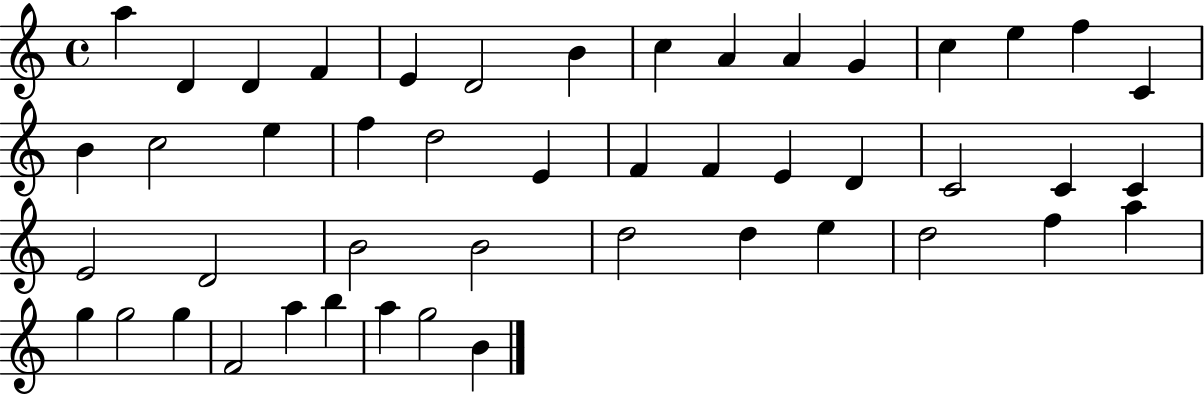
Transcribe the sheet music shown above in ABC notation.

X:1
T:
M:C
L:1/8
K:C
a2 D2 D2 F2 | E2 D4 B2 | c2 A2 A2 G2 | c2 e2 f2 C2 |
B2 c4 e2 | f2 d4 E2 | F2 F2 E2 D2 | C4 C2 C2 |
E4 D4 | B4 B4 | d4 d2 e2 | d4 f2 a2 |
g2 g4 g2 | F4 a2 b2 | a2 g4 B2 |]